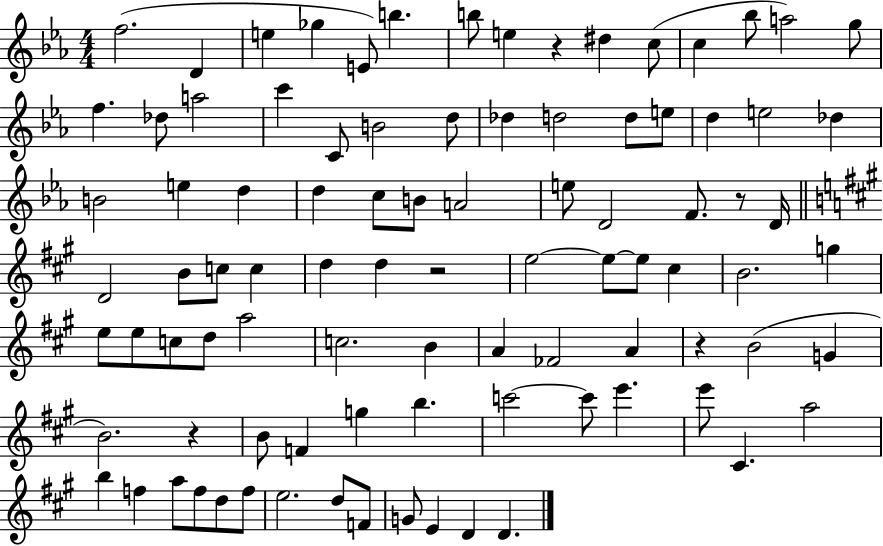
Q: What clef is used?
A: treble